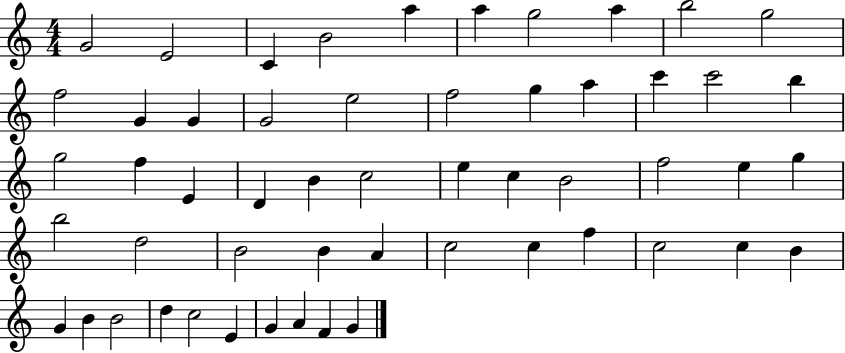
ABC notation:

X:1
T:
M:4/4
L:1/8
K:C
G4 E4 | C2 B4 a2 | a2 g4 a2 | b4 g4 |
f4 G2 G2 | G4 e4 | f4 g2 a2 | c'2 c'4 b2 |
g4 f2 E2 | D2 B2 c4 | e2 c2 B4 | f4 e2 g2 |
b4 d4 | B4 B2 A2 | c4 c2 f2 | c4 c2 B2 |
G2 B2 B4 | d2 c4 E2 | G2 A2 F2 G2 |]